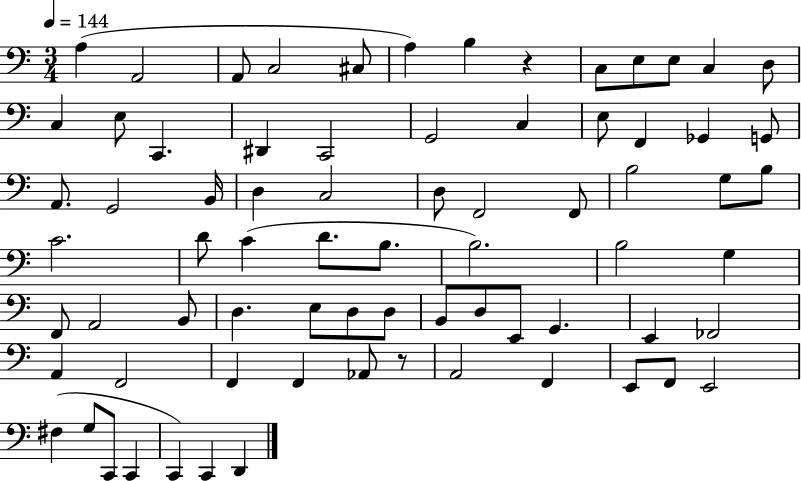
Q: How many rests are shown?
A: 2